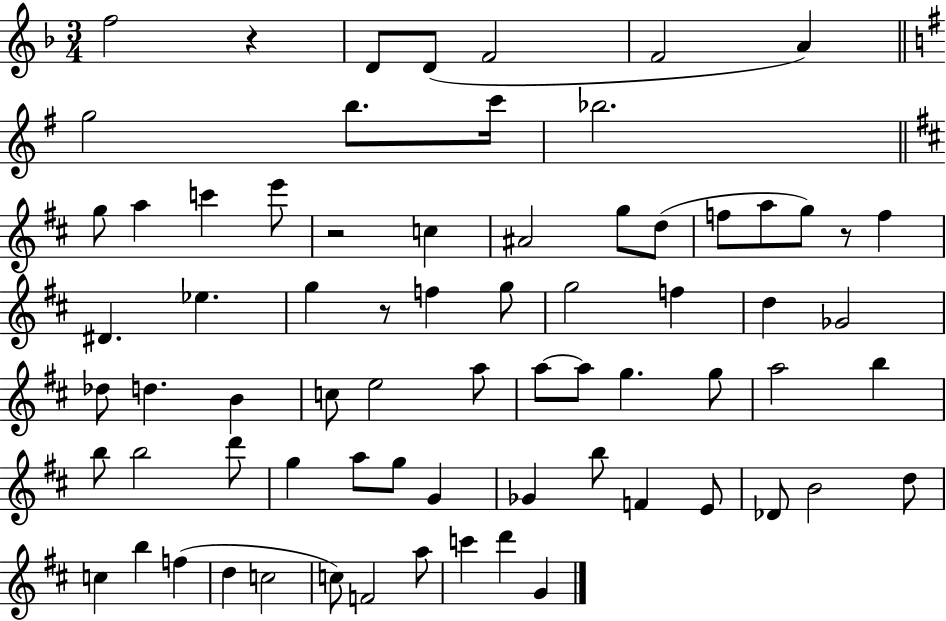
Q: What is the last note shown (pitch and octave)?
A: G4